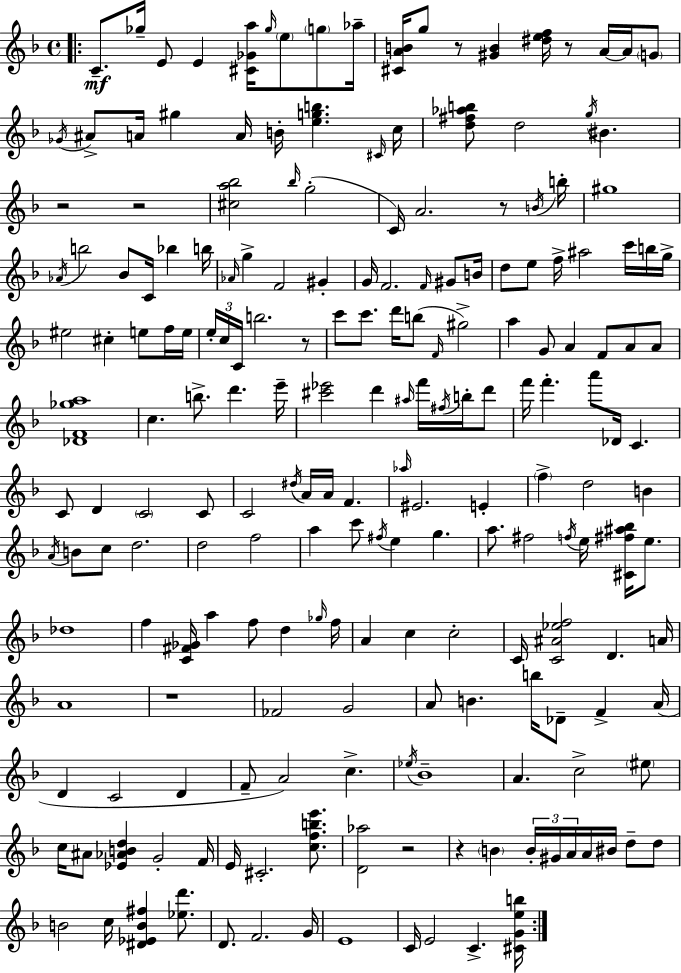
{
  \clef treble
  \time 4/4
  \defaultTimeSignature
  \key f \major
  \repeat volta 2 { \bar ".|:" c'8.--\mf ges''16-- e'8 e'4 <cis' ges' a''>16 \grace { ges''16 } \parenthesize e''8 \parenthesize g''8 aes''16-- | <cis' a' b'>16 g''8 r8 <gis' b'>4 <dis'' e'' f''>16 r8 a'16~ a'16 \parenthesize g'8 | \acciaccatura { ges'16 } ais'8-> a'16 gis''4 a'16 b'16-. <e'' g'' b''>4. \grace { cis'16 } c''16 | <d'' fis'' aes'' b''>8 d''2 \acciaccatura { g''16 } bis'4. | \break r2 r2 | <cis'' a'' bes''>2 \grace { bes''16 }( g''2-. | c'16) a'2. r8 \acciaccatura { b'16 } b''16-. | gis''1 | \break \acciaccatura { aes'16 } b''2 bes'8 c'16 bes''4 b''16 | \grace { aes'16 } g''4-> f'2 gis'4-. | g'16 f'2. \grace { f'16 } gis'8 b'16 | d''8 e''8 f''16-> ais''2 c'''16 b''16 g''16-> | \break eis''2 cis''4-. e''8 f''16 e''16 | \tuplet 3/2 { e''16-. c''16 c'16 } b''2. r8 | c'''8 c'''8. d'''16 b''8( \grace { f'16 } gis''2->) | a''4 g'8 a'4 f'8 a'8 a'8 | \break <des' f' ges'' a''>1 | c''4. b''8.-> d'''4. e'''16-- | <cis''' ees'''>2 d'''4 \grace { ais''16 } f'''16 \acciaccatura { fis''16 } b''16-. d'''8 | f'''16 f'''4.-. a'''8 des'16 c'4. | \break c'8 d'4 \parenthesize c'2 c'8 | c'2 \acciaccatura { dis''16 } a'16 a'16 f'4. | \grace { aes''16 } eis'2. e'4-. | \parenthesize f''4-> d''2 b'4 | \break \acciaccatura { a'16 } b'8 c''8 d''2. | d''2 f''2 | a''4 c'''8 \acciaccatura { fis''16 } e''4 g''4. | a''8. fis''2 \acciaccatura { f''16 } e''16 <cis' fis'' ais'' bes''>16 e''8. | \break des''1 | f''4 <c' fis' ges'>16 a''4 f''8 d''4 \grace { ges''16 } f''16 | a'4 c''4 c''2-. | c'16 <c' ais' ees'' f''>2 d'4. a'16 | \break a'1 | r1 | fes'2 g'2 | a'8 b'4. b''16 des'8-- f'4-> a'16( | \break d'4 c'2 d'4 | f'8-- a'2) c''4.-> | \acciaccatura { ees''16 } bes'1-- | a'4. c''2-> \parenthesize eis''8 | \break c''16 ais'8 <ees' aes' b' d''>4 g'2-. f'16 | e'16 cis'2.-. <c'' f'' b'' e'''>8. | <d' aes''>2 r2 | r4 \parenthesize b'4 \tuplet 3/2 { b'16-. gis'16 a'16 } a'16 bis'16 d''8-- d''8 | \break b'2 c''16 <dis' ees' b' fis''>4 <ees'' d'''>8. | d'8. f'2. g'16 | e'1 | c'16 e'2 c'4.-> <cis' g' e'' b''>16 | \break }
}